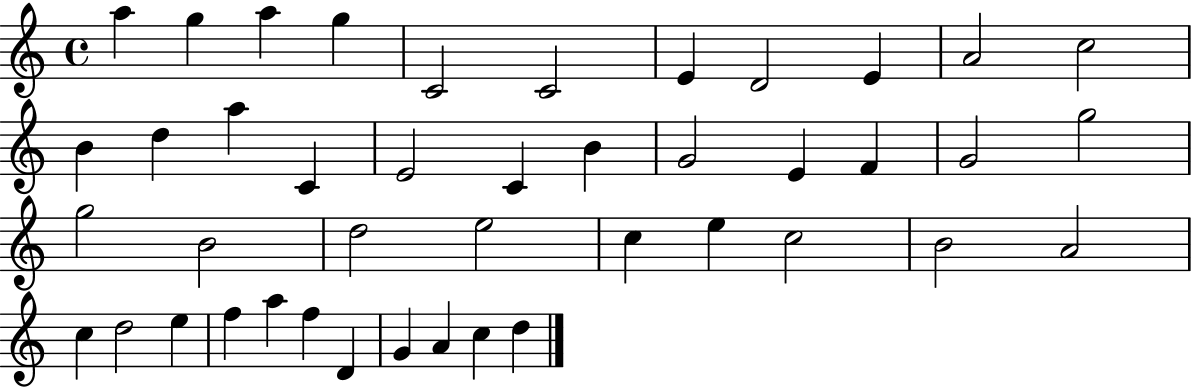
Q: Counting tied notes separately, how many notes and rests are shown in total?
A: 43